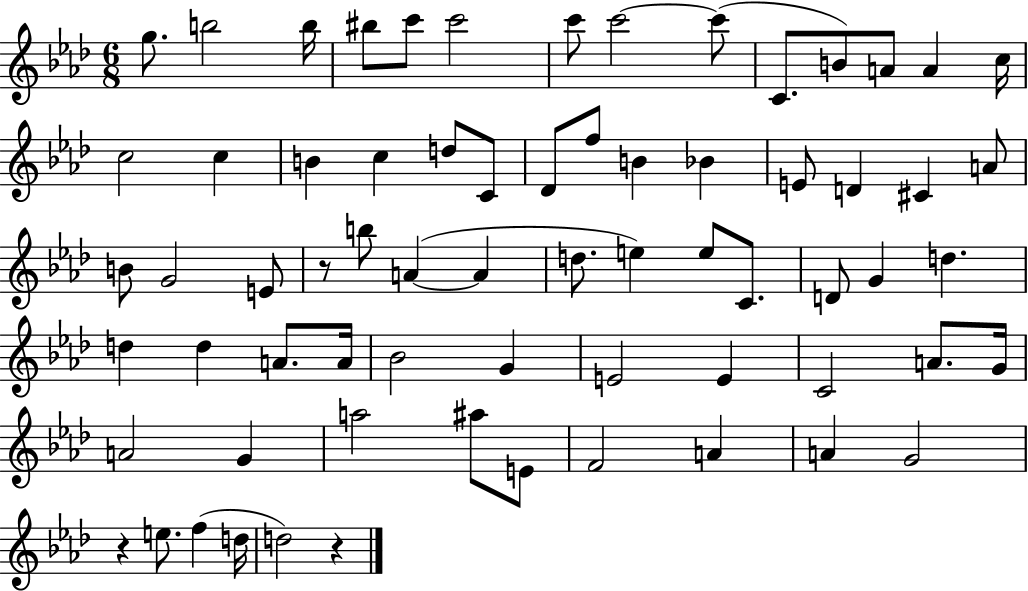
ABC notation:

X:1
T:
M:6/8
L:1/8
K:Ab
g3/2 =b4 =b/2 | ^b c' c'4 | c' c'4- (c' | C3/2 =B) =A =A2 c/2 |
c4 c2 | =B2 c2 =d C | D f =B2 _B2 | =E =D2 ^C2 =A |
=B G4 =E | z =b (=A2- =A2 | =d3/2 =e2) =e C3/2 | =D G2 =d3 |
=d2 =d2 =A3/2 =A/2 | B4 G2 | =E4 =E2 | C4 =A3/2 G/2 |
=A4 G2 | =a4 ^a =E | F4 =A2 | =A2 G4 |
z2 =e3/2 (f2 =d/2 | =d4) z2 |]